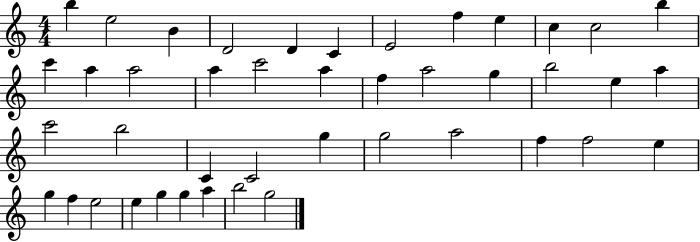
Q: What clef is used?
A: treble